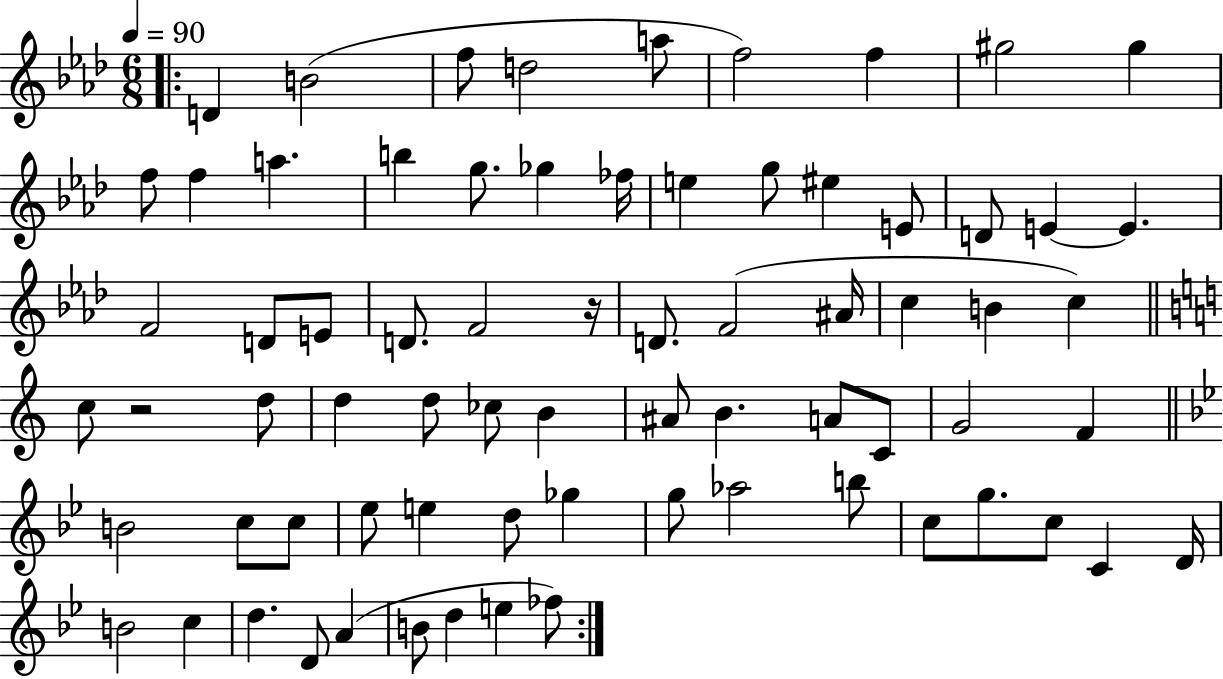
{
  \clef treble
  \numericTimeSignature
  \time 6/8
  \key aes \major
  \tempo 4 = 90
  \repeat volta 2 { \bar ".|:" d'4 b'2( | f''8 d''2 a''8 | f''2) f''4 | gis''2 gis''4 | \break f''8 f''4 a''4. | b''4 g''8. ges''4 fes''16 | e''4 g''8 eis''4 e'8 | d'8 e'4~ e'4. | \break f'2 d'8 e'8 | d'8. f'2 r16 | d'8. f'2( ais'16 | c''4 b'4 c''4) | \break \bar "||" \break \key a \minor c''8 r2 d''8 | d''4 d''8 ces''8 b'4 | ais'8 b'4. a'8 c'8 | g'2 f'4 | \break \bar "||" \break \key bes \major b'2 c''8 c''8 | ees''8 e''4 d''8 ges''4 | g''8 aes''2 b''8 | c''8 g''8. c''8 c'4 d'16 | \break b'2 c''4 | d''4. d'8 a'4( | b'8 d''4 e''4 fes''8) | }
}